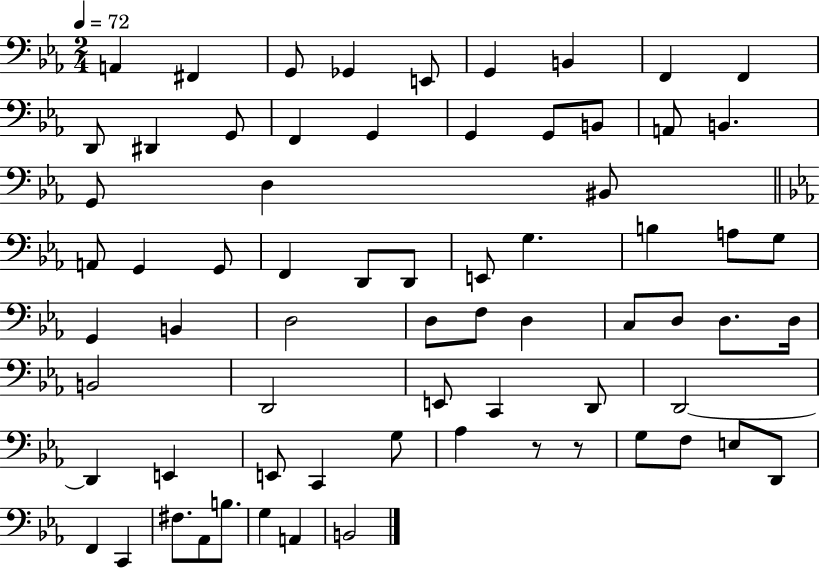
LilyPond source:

{
  \clef bass
  \numericTimeSignature
  \time 2/4
  \key ees \major
  \tempo 4 = 72
  a,4 fis,4 | g,8 ges,4 e,8 | g,4 b,4 | f,4 f,4 | \break d,8 dis,4 g,8 | f,4 g,4 | g,4 g,8 b,8 | a,8 b,4. | \break g,8 d4 bis,8 | \bar "||" \break \key ees \major a,8 g,4 g,8 | f,4 d,8 d,8 | e,8 g4. | b4 a8 g8 | \break g,4 b,4 | d2 | d8 f8 d4 | c8 d8 d8. d16 | \break b,2 | d,2 | e,8 c,4 d,8 | d,2~ | \break d,4 e,4 | e,8 c,4 g8 | aes4 r8 r8 | g8 f8 e8 d,8 | \break f,4 c,4 | fis8. aes,8 b8. | g4 a,4 | b,2 | \break \bar "|."
}